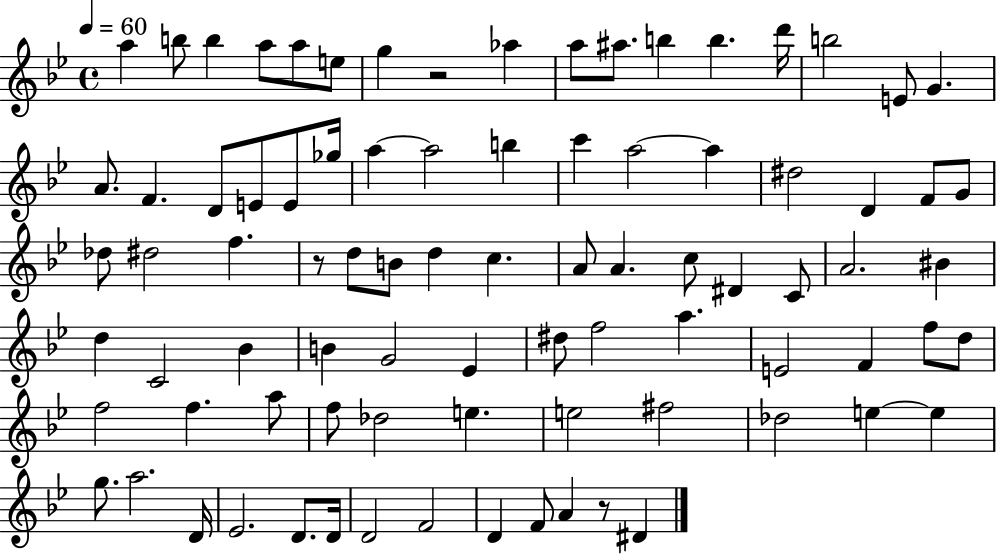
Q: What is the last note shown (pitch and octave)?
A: D#4